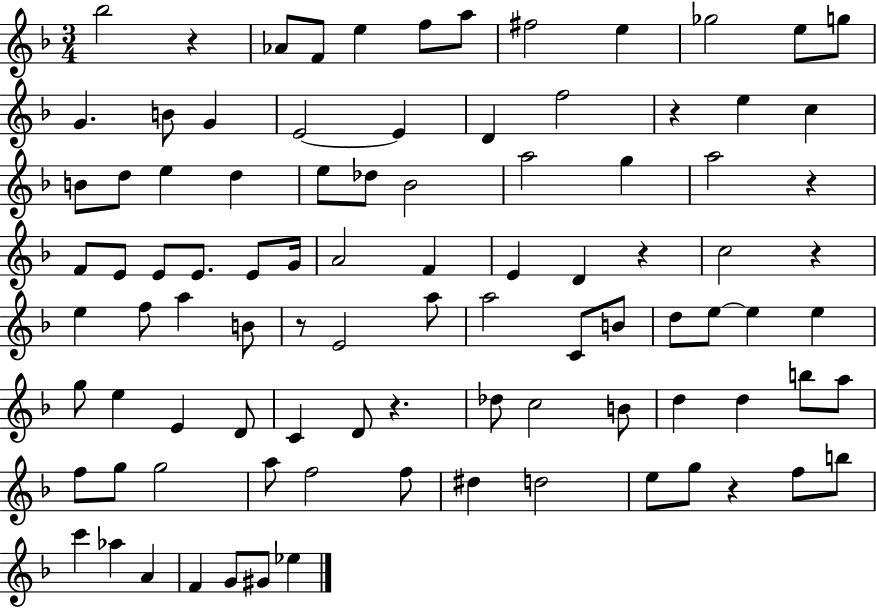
{
  \clef treble
  \numericTimeSignature
  \time 3/4
  \key f \major
  bes''2 r4 | aes'8 f'8 e''4 f''8 a''8 | fis''2 e''4 | ges''2 e''8 g''8 | \break g'4. b'8 g'4 | e'2~ e'4 | d'4 f''2 | r4 e''4 c''4 | \break b'8 d''8 e''4 d''4 | e''8 des''8 bes'2 | a''2 g''4 | a''2 r4 | \break f'8 e'8 e'8 e'8. e'8 g'16 | a'2 f'4 | e'4 d'4 r4 | c''2 r4 | \break e''4 f''8 a''4 b'8 | r8 e'2 a''8 | a''2 c'8 b'8 | d''8 e''8~ e''4 e''4 | \break g''8 e''4 e'4 d'8 | c'4 d'8 r4. | des''8 c''2 b'8 | d''4 d''4 b''8 a''8 | \break f''8 g''8 g''2 | a''8 f''2 f''8 | dis''4 d''2 | e''8 g''8 r4 f''8 b''8 | \break c'''4 aes''4 a'4 | f'4 g'8 gis'8 ees''4 | \bar "|."
}